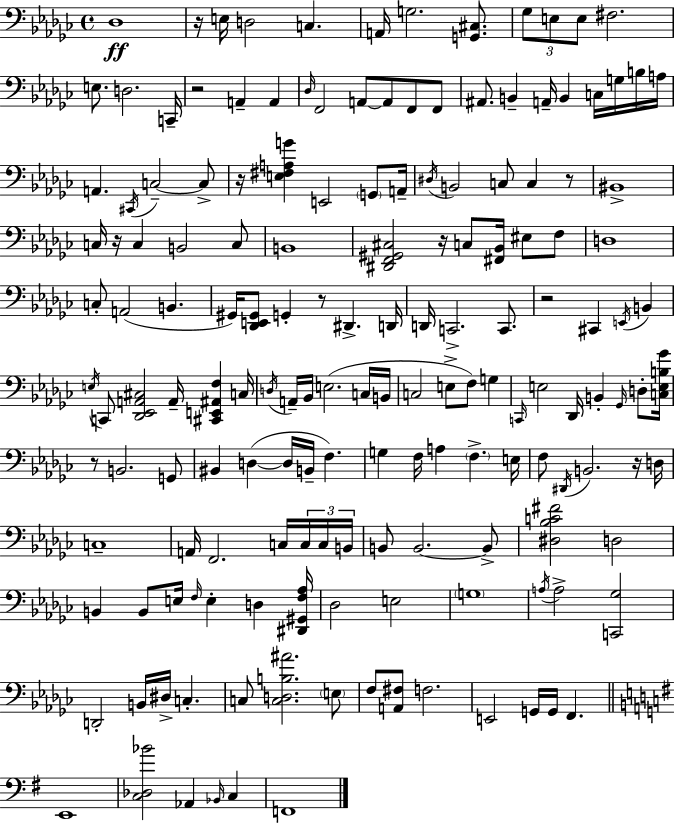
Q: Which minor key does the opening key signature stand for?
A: Eb minor